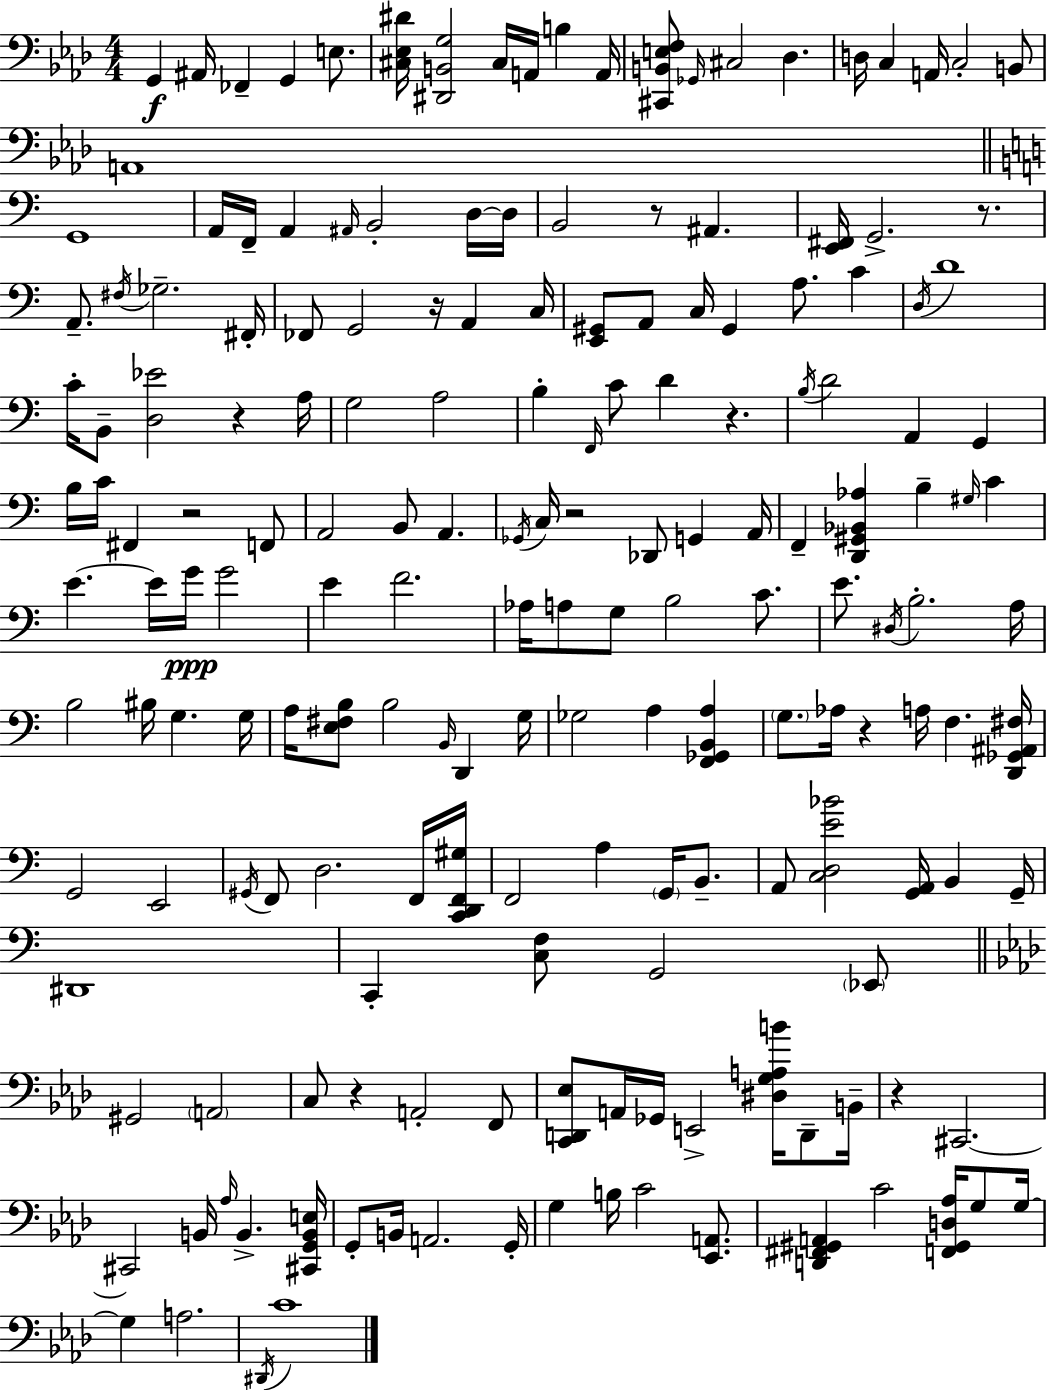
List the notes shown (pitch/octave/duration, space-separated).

G2/q A#2/s Fb2/q G2/q E3/e. [C#3,Eb3,D#4]/s [D#2,B2,G3]/h C#3/s A2/s B3/q A2/s [C#2,B2,E3,F3]/e {Gb2/s} C#3/h Db3/q. D3/s C3/q A2/s C3/h B2/e A2/w G2/w A2/s F2/s A2/q {A#2/s} B2/h D3/s D3/s B2/h R/e A#2/q. [E2,F#2]/s G2/h. R/e. A2/e. {F#3/s} Gb3/h. F#2/s Fb2/e G2/h R/s A2/q C3/s [E2,G#2]/e A2/e C3/s G#2/q A3/e. C4/q {D3/s} D4/w C4/s B2/e [D3,Eb4]/h R/q A3/s G3/h A3/h B3/q {F2/s} C4/e D4/q R/q. {B3/s} D4/h A2/q G2/q B3/s C4/s F#2/q R/h F2/e A2/h B2/e A2/q. {Gb2/s} C3/s R/h Db2/e G2/q A2/s F2/q [D2,G#2,Bb2,Ab3]/q B3/q {G#3/s} C4/q E4/q. E4/s G4/s G4/h E4/q F4/h. Ab3/s A3/e G3/e B3/h C4/e. E4/e. {D#3/s} B3/h. A3/s B3/h B#3/s G3/q. G3/s A3/s [E3,F#3,B3]/e B3/h {B2/s} D2/q G3/s Gb3/h A3/q [F2,Gb2,B2,A3]/q G3/e. Ab3/s R/q A3/s F3/q. [D2,Gb2,A#2,F#3]/s G2/h E2/h {G#2/s} F2/e D3/h. F2/s [C2,D2,F2,G#3]/s F2/h A3/q G2/s B2/e. A2/e [C3,D3,E4,Bb4]/h [G2,A2]/s B2/q G2/s D#2/w C2/q [C3,F3]/e G2/h Eb2/e G#2/h A2/h C3/e R/q A2/h F2/e [C2,D2,Eb3]/e A2/s Gb2/s E2/h [D#3,G3,A3,B4]/s D2/e B2/s R/q C#2/h. C#2/h B2/s {Ab3/s} B2/q. [C#2,G2,B2,E3]/s G2/e B2/s A2/h. G2/s G3/q B3/s C4/h [Eb2,A2]/e. [D2,F#2,G#2,A2]/q C4/h [F2,G#2,D3,Ab3]/s G3/e G3/s G3/q A3/h. {D#2/s} C4/w